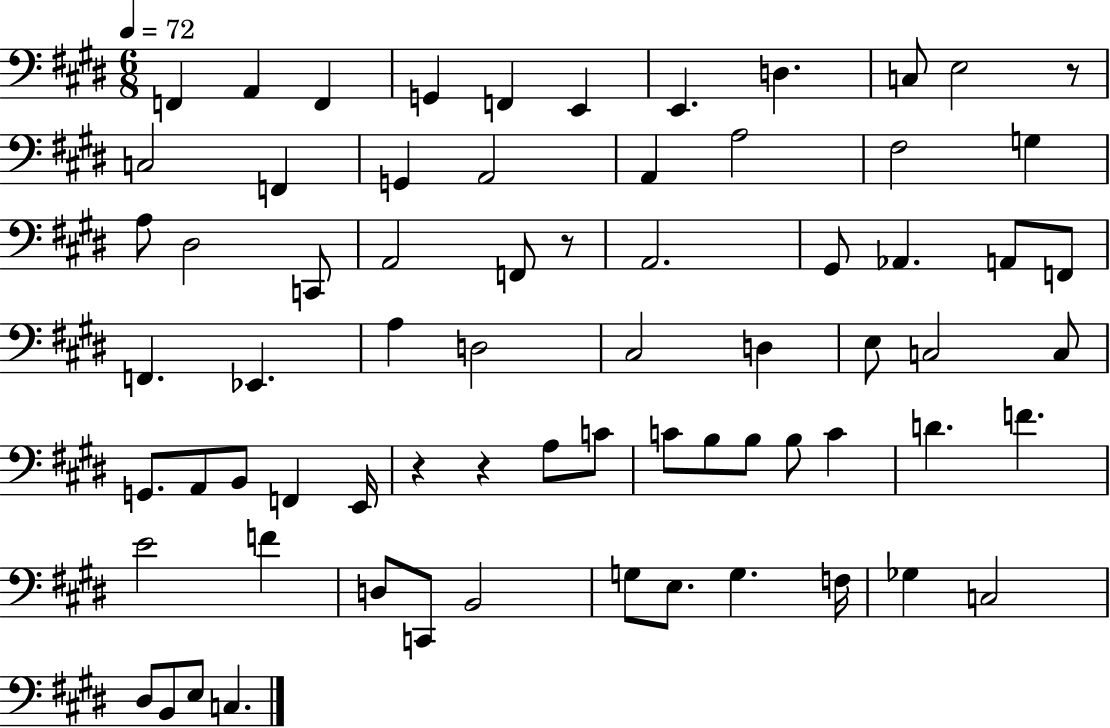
F2/q A2/q F2/q G2/q F2/q E2/q E2/q. D3/q. C3/e E3/h R/e C3/h F2/q G2/q A2/h A2/q A3/h F#3/h G3/q A3/e D#3/h C2/e A2/h F2/e R/e A2/h. G#2/e Ab2/q. A2/e F2/e F2/q. Eb2/q. A3/q D3/h C#3/h D3/q E3/e C3/h C3/e G2/e. A2/e B2/e F2/q E2/s R/q R/q A3/e C4/e C4/e B3/e B3/e B3/e C4/q D4/q. F4/q. E4/h F4/q D3/e C2/e B2/h G3/e E3/e. G3/q. F3/s Gb3/q C3/h D#3/e B2/e E3/e C3/q.